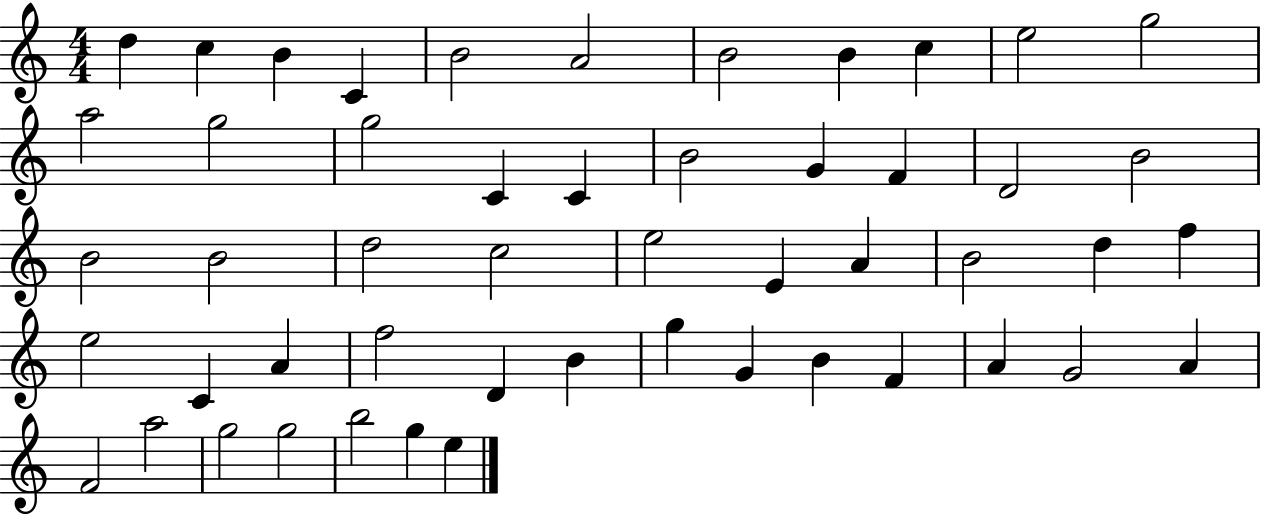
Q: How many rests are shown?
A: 0